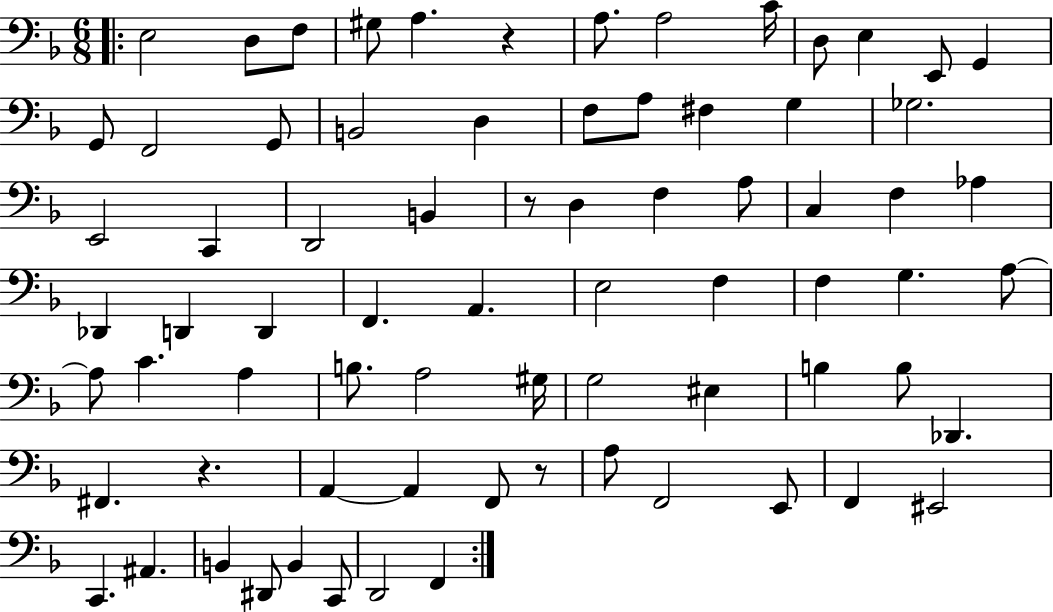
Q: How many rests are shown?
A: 4